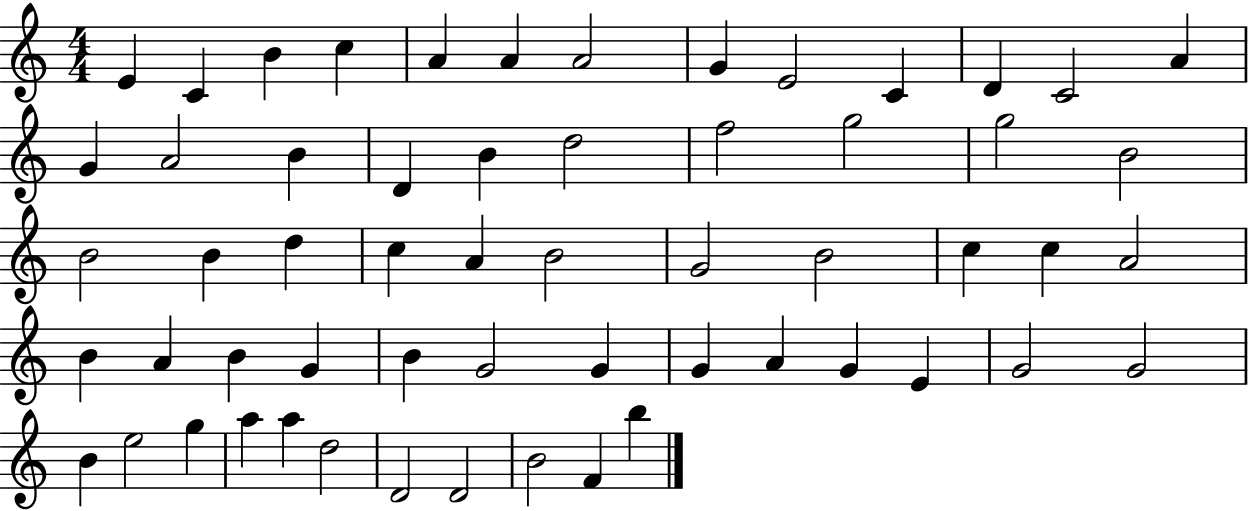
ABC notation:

X:1
T:
M:4/4
L:1/8
K:C
E2 C2 B2 c2 | A2 A2 A4 | G2 E4 C2 | D2 C4 A2 |
G2 A4 B2 | D2 B2 d4 | f4 g4 | g4 B4 |
B4 B2 d2 | c2 A2 B4 | G4 B4 | c2 c2 A4 |
B2 A2 B2 G2 | B2 G4 G2 | G2 A2 G2 E2 | G4 G4 |
B2 e4 g2 | a2 a2 d4 | D4 D4 | B4 F2 b2 |]